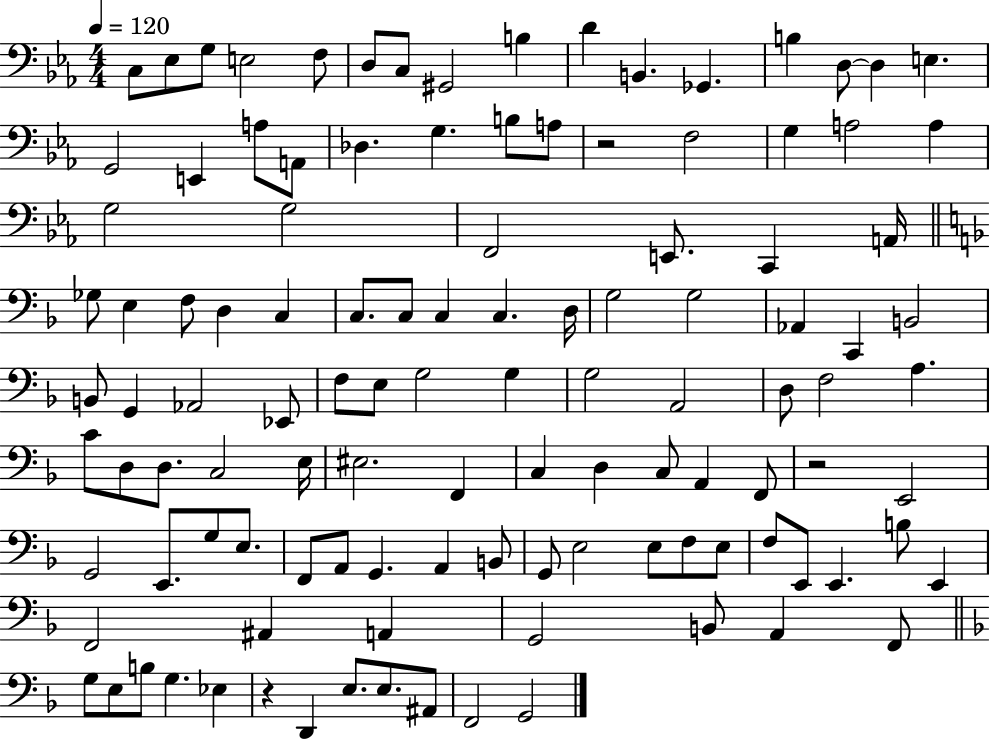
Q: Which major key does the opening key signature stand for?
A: Eb major